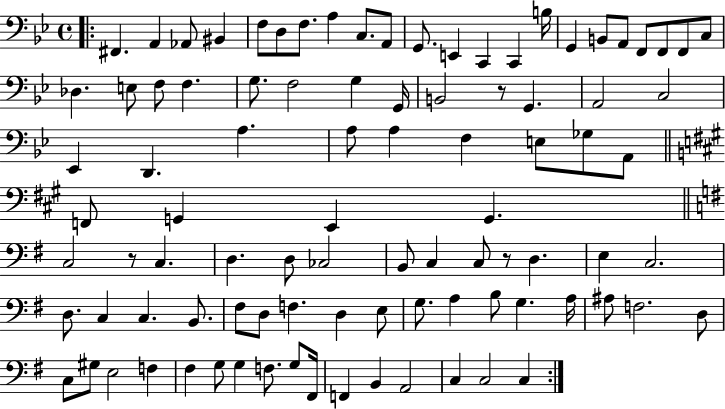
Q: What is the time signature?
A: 4/4